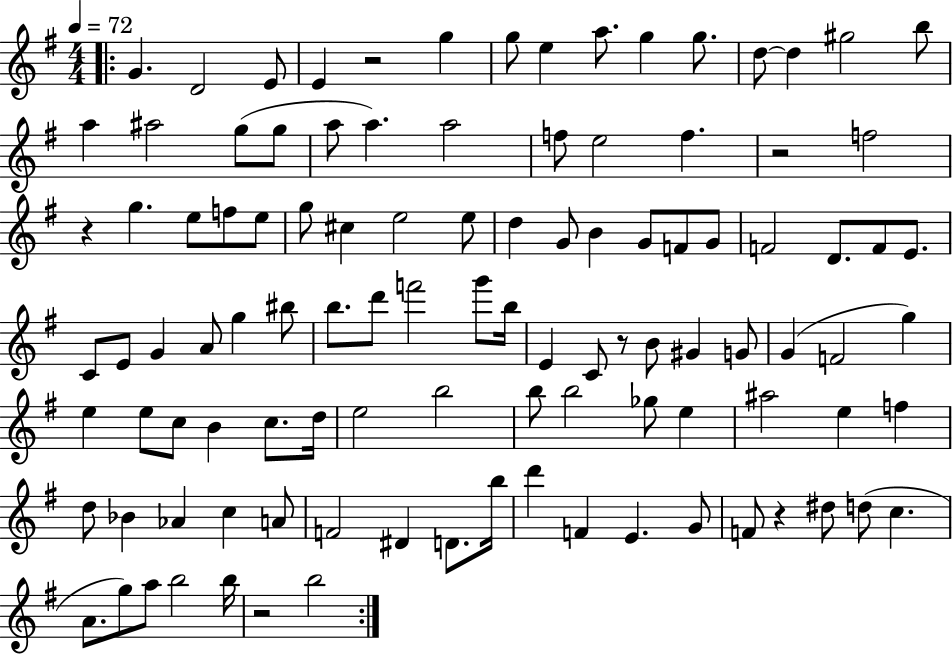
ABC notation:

X:1
T:
M:4/4
L:1/8
Q:1/4=72
K:G
|: G3 D4 E | E2 z4 g2 | g e2 a3/2 g2 g3/2 | d- d2 ^g4 b |
a2 ^a4 (g g | a a3) a4 | =f e4 =f3 | z4 =f4 |
z2 g3 e =f e | g ^c2 e4 e | d2 G B2 G =F G | =F4 D3/2 =F E3/2 |
C E G2 A g2 ^b | b3/2 d' =f'4 g' b/2 | E2 C z B ^G2 =G | (G2 =F4 g2) |
e2 e c B2 c3/2 d/2 | e4 b4 | b b4 _g e2 | ^a4 e2 =f2 |
d _B2 _A2 c2 =A | =F4 ^D2 =D3/2 b/2 | d'2 =F2 E3 G | =F z2 ^d (=d c3 |
A3/2 g) a b4 b/2 | z4 b4 :|